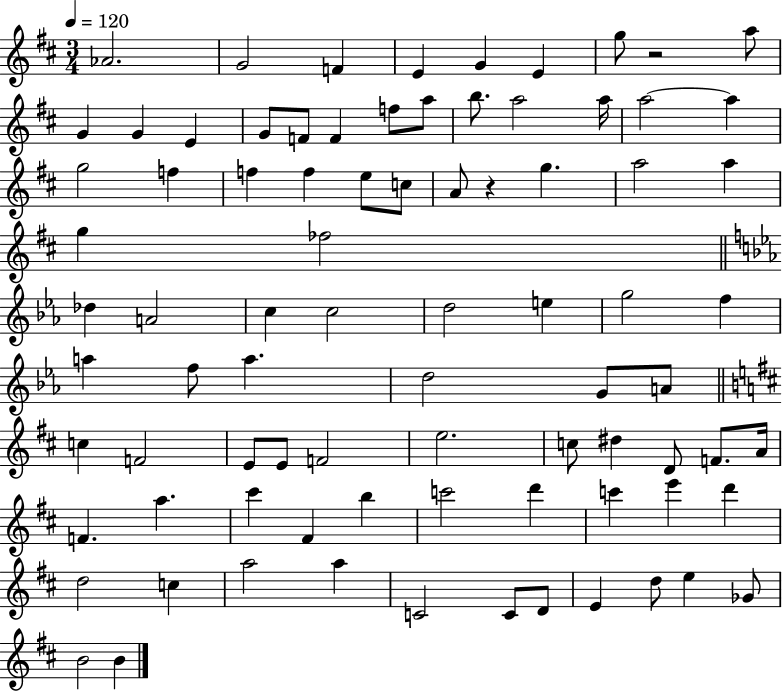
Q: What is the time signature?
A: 3/4